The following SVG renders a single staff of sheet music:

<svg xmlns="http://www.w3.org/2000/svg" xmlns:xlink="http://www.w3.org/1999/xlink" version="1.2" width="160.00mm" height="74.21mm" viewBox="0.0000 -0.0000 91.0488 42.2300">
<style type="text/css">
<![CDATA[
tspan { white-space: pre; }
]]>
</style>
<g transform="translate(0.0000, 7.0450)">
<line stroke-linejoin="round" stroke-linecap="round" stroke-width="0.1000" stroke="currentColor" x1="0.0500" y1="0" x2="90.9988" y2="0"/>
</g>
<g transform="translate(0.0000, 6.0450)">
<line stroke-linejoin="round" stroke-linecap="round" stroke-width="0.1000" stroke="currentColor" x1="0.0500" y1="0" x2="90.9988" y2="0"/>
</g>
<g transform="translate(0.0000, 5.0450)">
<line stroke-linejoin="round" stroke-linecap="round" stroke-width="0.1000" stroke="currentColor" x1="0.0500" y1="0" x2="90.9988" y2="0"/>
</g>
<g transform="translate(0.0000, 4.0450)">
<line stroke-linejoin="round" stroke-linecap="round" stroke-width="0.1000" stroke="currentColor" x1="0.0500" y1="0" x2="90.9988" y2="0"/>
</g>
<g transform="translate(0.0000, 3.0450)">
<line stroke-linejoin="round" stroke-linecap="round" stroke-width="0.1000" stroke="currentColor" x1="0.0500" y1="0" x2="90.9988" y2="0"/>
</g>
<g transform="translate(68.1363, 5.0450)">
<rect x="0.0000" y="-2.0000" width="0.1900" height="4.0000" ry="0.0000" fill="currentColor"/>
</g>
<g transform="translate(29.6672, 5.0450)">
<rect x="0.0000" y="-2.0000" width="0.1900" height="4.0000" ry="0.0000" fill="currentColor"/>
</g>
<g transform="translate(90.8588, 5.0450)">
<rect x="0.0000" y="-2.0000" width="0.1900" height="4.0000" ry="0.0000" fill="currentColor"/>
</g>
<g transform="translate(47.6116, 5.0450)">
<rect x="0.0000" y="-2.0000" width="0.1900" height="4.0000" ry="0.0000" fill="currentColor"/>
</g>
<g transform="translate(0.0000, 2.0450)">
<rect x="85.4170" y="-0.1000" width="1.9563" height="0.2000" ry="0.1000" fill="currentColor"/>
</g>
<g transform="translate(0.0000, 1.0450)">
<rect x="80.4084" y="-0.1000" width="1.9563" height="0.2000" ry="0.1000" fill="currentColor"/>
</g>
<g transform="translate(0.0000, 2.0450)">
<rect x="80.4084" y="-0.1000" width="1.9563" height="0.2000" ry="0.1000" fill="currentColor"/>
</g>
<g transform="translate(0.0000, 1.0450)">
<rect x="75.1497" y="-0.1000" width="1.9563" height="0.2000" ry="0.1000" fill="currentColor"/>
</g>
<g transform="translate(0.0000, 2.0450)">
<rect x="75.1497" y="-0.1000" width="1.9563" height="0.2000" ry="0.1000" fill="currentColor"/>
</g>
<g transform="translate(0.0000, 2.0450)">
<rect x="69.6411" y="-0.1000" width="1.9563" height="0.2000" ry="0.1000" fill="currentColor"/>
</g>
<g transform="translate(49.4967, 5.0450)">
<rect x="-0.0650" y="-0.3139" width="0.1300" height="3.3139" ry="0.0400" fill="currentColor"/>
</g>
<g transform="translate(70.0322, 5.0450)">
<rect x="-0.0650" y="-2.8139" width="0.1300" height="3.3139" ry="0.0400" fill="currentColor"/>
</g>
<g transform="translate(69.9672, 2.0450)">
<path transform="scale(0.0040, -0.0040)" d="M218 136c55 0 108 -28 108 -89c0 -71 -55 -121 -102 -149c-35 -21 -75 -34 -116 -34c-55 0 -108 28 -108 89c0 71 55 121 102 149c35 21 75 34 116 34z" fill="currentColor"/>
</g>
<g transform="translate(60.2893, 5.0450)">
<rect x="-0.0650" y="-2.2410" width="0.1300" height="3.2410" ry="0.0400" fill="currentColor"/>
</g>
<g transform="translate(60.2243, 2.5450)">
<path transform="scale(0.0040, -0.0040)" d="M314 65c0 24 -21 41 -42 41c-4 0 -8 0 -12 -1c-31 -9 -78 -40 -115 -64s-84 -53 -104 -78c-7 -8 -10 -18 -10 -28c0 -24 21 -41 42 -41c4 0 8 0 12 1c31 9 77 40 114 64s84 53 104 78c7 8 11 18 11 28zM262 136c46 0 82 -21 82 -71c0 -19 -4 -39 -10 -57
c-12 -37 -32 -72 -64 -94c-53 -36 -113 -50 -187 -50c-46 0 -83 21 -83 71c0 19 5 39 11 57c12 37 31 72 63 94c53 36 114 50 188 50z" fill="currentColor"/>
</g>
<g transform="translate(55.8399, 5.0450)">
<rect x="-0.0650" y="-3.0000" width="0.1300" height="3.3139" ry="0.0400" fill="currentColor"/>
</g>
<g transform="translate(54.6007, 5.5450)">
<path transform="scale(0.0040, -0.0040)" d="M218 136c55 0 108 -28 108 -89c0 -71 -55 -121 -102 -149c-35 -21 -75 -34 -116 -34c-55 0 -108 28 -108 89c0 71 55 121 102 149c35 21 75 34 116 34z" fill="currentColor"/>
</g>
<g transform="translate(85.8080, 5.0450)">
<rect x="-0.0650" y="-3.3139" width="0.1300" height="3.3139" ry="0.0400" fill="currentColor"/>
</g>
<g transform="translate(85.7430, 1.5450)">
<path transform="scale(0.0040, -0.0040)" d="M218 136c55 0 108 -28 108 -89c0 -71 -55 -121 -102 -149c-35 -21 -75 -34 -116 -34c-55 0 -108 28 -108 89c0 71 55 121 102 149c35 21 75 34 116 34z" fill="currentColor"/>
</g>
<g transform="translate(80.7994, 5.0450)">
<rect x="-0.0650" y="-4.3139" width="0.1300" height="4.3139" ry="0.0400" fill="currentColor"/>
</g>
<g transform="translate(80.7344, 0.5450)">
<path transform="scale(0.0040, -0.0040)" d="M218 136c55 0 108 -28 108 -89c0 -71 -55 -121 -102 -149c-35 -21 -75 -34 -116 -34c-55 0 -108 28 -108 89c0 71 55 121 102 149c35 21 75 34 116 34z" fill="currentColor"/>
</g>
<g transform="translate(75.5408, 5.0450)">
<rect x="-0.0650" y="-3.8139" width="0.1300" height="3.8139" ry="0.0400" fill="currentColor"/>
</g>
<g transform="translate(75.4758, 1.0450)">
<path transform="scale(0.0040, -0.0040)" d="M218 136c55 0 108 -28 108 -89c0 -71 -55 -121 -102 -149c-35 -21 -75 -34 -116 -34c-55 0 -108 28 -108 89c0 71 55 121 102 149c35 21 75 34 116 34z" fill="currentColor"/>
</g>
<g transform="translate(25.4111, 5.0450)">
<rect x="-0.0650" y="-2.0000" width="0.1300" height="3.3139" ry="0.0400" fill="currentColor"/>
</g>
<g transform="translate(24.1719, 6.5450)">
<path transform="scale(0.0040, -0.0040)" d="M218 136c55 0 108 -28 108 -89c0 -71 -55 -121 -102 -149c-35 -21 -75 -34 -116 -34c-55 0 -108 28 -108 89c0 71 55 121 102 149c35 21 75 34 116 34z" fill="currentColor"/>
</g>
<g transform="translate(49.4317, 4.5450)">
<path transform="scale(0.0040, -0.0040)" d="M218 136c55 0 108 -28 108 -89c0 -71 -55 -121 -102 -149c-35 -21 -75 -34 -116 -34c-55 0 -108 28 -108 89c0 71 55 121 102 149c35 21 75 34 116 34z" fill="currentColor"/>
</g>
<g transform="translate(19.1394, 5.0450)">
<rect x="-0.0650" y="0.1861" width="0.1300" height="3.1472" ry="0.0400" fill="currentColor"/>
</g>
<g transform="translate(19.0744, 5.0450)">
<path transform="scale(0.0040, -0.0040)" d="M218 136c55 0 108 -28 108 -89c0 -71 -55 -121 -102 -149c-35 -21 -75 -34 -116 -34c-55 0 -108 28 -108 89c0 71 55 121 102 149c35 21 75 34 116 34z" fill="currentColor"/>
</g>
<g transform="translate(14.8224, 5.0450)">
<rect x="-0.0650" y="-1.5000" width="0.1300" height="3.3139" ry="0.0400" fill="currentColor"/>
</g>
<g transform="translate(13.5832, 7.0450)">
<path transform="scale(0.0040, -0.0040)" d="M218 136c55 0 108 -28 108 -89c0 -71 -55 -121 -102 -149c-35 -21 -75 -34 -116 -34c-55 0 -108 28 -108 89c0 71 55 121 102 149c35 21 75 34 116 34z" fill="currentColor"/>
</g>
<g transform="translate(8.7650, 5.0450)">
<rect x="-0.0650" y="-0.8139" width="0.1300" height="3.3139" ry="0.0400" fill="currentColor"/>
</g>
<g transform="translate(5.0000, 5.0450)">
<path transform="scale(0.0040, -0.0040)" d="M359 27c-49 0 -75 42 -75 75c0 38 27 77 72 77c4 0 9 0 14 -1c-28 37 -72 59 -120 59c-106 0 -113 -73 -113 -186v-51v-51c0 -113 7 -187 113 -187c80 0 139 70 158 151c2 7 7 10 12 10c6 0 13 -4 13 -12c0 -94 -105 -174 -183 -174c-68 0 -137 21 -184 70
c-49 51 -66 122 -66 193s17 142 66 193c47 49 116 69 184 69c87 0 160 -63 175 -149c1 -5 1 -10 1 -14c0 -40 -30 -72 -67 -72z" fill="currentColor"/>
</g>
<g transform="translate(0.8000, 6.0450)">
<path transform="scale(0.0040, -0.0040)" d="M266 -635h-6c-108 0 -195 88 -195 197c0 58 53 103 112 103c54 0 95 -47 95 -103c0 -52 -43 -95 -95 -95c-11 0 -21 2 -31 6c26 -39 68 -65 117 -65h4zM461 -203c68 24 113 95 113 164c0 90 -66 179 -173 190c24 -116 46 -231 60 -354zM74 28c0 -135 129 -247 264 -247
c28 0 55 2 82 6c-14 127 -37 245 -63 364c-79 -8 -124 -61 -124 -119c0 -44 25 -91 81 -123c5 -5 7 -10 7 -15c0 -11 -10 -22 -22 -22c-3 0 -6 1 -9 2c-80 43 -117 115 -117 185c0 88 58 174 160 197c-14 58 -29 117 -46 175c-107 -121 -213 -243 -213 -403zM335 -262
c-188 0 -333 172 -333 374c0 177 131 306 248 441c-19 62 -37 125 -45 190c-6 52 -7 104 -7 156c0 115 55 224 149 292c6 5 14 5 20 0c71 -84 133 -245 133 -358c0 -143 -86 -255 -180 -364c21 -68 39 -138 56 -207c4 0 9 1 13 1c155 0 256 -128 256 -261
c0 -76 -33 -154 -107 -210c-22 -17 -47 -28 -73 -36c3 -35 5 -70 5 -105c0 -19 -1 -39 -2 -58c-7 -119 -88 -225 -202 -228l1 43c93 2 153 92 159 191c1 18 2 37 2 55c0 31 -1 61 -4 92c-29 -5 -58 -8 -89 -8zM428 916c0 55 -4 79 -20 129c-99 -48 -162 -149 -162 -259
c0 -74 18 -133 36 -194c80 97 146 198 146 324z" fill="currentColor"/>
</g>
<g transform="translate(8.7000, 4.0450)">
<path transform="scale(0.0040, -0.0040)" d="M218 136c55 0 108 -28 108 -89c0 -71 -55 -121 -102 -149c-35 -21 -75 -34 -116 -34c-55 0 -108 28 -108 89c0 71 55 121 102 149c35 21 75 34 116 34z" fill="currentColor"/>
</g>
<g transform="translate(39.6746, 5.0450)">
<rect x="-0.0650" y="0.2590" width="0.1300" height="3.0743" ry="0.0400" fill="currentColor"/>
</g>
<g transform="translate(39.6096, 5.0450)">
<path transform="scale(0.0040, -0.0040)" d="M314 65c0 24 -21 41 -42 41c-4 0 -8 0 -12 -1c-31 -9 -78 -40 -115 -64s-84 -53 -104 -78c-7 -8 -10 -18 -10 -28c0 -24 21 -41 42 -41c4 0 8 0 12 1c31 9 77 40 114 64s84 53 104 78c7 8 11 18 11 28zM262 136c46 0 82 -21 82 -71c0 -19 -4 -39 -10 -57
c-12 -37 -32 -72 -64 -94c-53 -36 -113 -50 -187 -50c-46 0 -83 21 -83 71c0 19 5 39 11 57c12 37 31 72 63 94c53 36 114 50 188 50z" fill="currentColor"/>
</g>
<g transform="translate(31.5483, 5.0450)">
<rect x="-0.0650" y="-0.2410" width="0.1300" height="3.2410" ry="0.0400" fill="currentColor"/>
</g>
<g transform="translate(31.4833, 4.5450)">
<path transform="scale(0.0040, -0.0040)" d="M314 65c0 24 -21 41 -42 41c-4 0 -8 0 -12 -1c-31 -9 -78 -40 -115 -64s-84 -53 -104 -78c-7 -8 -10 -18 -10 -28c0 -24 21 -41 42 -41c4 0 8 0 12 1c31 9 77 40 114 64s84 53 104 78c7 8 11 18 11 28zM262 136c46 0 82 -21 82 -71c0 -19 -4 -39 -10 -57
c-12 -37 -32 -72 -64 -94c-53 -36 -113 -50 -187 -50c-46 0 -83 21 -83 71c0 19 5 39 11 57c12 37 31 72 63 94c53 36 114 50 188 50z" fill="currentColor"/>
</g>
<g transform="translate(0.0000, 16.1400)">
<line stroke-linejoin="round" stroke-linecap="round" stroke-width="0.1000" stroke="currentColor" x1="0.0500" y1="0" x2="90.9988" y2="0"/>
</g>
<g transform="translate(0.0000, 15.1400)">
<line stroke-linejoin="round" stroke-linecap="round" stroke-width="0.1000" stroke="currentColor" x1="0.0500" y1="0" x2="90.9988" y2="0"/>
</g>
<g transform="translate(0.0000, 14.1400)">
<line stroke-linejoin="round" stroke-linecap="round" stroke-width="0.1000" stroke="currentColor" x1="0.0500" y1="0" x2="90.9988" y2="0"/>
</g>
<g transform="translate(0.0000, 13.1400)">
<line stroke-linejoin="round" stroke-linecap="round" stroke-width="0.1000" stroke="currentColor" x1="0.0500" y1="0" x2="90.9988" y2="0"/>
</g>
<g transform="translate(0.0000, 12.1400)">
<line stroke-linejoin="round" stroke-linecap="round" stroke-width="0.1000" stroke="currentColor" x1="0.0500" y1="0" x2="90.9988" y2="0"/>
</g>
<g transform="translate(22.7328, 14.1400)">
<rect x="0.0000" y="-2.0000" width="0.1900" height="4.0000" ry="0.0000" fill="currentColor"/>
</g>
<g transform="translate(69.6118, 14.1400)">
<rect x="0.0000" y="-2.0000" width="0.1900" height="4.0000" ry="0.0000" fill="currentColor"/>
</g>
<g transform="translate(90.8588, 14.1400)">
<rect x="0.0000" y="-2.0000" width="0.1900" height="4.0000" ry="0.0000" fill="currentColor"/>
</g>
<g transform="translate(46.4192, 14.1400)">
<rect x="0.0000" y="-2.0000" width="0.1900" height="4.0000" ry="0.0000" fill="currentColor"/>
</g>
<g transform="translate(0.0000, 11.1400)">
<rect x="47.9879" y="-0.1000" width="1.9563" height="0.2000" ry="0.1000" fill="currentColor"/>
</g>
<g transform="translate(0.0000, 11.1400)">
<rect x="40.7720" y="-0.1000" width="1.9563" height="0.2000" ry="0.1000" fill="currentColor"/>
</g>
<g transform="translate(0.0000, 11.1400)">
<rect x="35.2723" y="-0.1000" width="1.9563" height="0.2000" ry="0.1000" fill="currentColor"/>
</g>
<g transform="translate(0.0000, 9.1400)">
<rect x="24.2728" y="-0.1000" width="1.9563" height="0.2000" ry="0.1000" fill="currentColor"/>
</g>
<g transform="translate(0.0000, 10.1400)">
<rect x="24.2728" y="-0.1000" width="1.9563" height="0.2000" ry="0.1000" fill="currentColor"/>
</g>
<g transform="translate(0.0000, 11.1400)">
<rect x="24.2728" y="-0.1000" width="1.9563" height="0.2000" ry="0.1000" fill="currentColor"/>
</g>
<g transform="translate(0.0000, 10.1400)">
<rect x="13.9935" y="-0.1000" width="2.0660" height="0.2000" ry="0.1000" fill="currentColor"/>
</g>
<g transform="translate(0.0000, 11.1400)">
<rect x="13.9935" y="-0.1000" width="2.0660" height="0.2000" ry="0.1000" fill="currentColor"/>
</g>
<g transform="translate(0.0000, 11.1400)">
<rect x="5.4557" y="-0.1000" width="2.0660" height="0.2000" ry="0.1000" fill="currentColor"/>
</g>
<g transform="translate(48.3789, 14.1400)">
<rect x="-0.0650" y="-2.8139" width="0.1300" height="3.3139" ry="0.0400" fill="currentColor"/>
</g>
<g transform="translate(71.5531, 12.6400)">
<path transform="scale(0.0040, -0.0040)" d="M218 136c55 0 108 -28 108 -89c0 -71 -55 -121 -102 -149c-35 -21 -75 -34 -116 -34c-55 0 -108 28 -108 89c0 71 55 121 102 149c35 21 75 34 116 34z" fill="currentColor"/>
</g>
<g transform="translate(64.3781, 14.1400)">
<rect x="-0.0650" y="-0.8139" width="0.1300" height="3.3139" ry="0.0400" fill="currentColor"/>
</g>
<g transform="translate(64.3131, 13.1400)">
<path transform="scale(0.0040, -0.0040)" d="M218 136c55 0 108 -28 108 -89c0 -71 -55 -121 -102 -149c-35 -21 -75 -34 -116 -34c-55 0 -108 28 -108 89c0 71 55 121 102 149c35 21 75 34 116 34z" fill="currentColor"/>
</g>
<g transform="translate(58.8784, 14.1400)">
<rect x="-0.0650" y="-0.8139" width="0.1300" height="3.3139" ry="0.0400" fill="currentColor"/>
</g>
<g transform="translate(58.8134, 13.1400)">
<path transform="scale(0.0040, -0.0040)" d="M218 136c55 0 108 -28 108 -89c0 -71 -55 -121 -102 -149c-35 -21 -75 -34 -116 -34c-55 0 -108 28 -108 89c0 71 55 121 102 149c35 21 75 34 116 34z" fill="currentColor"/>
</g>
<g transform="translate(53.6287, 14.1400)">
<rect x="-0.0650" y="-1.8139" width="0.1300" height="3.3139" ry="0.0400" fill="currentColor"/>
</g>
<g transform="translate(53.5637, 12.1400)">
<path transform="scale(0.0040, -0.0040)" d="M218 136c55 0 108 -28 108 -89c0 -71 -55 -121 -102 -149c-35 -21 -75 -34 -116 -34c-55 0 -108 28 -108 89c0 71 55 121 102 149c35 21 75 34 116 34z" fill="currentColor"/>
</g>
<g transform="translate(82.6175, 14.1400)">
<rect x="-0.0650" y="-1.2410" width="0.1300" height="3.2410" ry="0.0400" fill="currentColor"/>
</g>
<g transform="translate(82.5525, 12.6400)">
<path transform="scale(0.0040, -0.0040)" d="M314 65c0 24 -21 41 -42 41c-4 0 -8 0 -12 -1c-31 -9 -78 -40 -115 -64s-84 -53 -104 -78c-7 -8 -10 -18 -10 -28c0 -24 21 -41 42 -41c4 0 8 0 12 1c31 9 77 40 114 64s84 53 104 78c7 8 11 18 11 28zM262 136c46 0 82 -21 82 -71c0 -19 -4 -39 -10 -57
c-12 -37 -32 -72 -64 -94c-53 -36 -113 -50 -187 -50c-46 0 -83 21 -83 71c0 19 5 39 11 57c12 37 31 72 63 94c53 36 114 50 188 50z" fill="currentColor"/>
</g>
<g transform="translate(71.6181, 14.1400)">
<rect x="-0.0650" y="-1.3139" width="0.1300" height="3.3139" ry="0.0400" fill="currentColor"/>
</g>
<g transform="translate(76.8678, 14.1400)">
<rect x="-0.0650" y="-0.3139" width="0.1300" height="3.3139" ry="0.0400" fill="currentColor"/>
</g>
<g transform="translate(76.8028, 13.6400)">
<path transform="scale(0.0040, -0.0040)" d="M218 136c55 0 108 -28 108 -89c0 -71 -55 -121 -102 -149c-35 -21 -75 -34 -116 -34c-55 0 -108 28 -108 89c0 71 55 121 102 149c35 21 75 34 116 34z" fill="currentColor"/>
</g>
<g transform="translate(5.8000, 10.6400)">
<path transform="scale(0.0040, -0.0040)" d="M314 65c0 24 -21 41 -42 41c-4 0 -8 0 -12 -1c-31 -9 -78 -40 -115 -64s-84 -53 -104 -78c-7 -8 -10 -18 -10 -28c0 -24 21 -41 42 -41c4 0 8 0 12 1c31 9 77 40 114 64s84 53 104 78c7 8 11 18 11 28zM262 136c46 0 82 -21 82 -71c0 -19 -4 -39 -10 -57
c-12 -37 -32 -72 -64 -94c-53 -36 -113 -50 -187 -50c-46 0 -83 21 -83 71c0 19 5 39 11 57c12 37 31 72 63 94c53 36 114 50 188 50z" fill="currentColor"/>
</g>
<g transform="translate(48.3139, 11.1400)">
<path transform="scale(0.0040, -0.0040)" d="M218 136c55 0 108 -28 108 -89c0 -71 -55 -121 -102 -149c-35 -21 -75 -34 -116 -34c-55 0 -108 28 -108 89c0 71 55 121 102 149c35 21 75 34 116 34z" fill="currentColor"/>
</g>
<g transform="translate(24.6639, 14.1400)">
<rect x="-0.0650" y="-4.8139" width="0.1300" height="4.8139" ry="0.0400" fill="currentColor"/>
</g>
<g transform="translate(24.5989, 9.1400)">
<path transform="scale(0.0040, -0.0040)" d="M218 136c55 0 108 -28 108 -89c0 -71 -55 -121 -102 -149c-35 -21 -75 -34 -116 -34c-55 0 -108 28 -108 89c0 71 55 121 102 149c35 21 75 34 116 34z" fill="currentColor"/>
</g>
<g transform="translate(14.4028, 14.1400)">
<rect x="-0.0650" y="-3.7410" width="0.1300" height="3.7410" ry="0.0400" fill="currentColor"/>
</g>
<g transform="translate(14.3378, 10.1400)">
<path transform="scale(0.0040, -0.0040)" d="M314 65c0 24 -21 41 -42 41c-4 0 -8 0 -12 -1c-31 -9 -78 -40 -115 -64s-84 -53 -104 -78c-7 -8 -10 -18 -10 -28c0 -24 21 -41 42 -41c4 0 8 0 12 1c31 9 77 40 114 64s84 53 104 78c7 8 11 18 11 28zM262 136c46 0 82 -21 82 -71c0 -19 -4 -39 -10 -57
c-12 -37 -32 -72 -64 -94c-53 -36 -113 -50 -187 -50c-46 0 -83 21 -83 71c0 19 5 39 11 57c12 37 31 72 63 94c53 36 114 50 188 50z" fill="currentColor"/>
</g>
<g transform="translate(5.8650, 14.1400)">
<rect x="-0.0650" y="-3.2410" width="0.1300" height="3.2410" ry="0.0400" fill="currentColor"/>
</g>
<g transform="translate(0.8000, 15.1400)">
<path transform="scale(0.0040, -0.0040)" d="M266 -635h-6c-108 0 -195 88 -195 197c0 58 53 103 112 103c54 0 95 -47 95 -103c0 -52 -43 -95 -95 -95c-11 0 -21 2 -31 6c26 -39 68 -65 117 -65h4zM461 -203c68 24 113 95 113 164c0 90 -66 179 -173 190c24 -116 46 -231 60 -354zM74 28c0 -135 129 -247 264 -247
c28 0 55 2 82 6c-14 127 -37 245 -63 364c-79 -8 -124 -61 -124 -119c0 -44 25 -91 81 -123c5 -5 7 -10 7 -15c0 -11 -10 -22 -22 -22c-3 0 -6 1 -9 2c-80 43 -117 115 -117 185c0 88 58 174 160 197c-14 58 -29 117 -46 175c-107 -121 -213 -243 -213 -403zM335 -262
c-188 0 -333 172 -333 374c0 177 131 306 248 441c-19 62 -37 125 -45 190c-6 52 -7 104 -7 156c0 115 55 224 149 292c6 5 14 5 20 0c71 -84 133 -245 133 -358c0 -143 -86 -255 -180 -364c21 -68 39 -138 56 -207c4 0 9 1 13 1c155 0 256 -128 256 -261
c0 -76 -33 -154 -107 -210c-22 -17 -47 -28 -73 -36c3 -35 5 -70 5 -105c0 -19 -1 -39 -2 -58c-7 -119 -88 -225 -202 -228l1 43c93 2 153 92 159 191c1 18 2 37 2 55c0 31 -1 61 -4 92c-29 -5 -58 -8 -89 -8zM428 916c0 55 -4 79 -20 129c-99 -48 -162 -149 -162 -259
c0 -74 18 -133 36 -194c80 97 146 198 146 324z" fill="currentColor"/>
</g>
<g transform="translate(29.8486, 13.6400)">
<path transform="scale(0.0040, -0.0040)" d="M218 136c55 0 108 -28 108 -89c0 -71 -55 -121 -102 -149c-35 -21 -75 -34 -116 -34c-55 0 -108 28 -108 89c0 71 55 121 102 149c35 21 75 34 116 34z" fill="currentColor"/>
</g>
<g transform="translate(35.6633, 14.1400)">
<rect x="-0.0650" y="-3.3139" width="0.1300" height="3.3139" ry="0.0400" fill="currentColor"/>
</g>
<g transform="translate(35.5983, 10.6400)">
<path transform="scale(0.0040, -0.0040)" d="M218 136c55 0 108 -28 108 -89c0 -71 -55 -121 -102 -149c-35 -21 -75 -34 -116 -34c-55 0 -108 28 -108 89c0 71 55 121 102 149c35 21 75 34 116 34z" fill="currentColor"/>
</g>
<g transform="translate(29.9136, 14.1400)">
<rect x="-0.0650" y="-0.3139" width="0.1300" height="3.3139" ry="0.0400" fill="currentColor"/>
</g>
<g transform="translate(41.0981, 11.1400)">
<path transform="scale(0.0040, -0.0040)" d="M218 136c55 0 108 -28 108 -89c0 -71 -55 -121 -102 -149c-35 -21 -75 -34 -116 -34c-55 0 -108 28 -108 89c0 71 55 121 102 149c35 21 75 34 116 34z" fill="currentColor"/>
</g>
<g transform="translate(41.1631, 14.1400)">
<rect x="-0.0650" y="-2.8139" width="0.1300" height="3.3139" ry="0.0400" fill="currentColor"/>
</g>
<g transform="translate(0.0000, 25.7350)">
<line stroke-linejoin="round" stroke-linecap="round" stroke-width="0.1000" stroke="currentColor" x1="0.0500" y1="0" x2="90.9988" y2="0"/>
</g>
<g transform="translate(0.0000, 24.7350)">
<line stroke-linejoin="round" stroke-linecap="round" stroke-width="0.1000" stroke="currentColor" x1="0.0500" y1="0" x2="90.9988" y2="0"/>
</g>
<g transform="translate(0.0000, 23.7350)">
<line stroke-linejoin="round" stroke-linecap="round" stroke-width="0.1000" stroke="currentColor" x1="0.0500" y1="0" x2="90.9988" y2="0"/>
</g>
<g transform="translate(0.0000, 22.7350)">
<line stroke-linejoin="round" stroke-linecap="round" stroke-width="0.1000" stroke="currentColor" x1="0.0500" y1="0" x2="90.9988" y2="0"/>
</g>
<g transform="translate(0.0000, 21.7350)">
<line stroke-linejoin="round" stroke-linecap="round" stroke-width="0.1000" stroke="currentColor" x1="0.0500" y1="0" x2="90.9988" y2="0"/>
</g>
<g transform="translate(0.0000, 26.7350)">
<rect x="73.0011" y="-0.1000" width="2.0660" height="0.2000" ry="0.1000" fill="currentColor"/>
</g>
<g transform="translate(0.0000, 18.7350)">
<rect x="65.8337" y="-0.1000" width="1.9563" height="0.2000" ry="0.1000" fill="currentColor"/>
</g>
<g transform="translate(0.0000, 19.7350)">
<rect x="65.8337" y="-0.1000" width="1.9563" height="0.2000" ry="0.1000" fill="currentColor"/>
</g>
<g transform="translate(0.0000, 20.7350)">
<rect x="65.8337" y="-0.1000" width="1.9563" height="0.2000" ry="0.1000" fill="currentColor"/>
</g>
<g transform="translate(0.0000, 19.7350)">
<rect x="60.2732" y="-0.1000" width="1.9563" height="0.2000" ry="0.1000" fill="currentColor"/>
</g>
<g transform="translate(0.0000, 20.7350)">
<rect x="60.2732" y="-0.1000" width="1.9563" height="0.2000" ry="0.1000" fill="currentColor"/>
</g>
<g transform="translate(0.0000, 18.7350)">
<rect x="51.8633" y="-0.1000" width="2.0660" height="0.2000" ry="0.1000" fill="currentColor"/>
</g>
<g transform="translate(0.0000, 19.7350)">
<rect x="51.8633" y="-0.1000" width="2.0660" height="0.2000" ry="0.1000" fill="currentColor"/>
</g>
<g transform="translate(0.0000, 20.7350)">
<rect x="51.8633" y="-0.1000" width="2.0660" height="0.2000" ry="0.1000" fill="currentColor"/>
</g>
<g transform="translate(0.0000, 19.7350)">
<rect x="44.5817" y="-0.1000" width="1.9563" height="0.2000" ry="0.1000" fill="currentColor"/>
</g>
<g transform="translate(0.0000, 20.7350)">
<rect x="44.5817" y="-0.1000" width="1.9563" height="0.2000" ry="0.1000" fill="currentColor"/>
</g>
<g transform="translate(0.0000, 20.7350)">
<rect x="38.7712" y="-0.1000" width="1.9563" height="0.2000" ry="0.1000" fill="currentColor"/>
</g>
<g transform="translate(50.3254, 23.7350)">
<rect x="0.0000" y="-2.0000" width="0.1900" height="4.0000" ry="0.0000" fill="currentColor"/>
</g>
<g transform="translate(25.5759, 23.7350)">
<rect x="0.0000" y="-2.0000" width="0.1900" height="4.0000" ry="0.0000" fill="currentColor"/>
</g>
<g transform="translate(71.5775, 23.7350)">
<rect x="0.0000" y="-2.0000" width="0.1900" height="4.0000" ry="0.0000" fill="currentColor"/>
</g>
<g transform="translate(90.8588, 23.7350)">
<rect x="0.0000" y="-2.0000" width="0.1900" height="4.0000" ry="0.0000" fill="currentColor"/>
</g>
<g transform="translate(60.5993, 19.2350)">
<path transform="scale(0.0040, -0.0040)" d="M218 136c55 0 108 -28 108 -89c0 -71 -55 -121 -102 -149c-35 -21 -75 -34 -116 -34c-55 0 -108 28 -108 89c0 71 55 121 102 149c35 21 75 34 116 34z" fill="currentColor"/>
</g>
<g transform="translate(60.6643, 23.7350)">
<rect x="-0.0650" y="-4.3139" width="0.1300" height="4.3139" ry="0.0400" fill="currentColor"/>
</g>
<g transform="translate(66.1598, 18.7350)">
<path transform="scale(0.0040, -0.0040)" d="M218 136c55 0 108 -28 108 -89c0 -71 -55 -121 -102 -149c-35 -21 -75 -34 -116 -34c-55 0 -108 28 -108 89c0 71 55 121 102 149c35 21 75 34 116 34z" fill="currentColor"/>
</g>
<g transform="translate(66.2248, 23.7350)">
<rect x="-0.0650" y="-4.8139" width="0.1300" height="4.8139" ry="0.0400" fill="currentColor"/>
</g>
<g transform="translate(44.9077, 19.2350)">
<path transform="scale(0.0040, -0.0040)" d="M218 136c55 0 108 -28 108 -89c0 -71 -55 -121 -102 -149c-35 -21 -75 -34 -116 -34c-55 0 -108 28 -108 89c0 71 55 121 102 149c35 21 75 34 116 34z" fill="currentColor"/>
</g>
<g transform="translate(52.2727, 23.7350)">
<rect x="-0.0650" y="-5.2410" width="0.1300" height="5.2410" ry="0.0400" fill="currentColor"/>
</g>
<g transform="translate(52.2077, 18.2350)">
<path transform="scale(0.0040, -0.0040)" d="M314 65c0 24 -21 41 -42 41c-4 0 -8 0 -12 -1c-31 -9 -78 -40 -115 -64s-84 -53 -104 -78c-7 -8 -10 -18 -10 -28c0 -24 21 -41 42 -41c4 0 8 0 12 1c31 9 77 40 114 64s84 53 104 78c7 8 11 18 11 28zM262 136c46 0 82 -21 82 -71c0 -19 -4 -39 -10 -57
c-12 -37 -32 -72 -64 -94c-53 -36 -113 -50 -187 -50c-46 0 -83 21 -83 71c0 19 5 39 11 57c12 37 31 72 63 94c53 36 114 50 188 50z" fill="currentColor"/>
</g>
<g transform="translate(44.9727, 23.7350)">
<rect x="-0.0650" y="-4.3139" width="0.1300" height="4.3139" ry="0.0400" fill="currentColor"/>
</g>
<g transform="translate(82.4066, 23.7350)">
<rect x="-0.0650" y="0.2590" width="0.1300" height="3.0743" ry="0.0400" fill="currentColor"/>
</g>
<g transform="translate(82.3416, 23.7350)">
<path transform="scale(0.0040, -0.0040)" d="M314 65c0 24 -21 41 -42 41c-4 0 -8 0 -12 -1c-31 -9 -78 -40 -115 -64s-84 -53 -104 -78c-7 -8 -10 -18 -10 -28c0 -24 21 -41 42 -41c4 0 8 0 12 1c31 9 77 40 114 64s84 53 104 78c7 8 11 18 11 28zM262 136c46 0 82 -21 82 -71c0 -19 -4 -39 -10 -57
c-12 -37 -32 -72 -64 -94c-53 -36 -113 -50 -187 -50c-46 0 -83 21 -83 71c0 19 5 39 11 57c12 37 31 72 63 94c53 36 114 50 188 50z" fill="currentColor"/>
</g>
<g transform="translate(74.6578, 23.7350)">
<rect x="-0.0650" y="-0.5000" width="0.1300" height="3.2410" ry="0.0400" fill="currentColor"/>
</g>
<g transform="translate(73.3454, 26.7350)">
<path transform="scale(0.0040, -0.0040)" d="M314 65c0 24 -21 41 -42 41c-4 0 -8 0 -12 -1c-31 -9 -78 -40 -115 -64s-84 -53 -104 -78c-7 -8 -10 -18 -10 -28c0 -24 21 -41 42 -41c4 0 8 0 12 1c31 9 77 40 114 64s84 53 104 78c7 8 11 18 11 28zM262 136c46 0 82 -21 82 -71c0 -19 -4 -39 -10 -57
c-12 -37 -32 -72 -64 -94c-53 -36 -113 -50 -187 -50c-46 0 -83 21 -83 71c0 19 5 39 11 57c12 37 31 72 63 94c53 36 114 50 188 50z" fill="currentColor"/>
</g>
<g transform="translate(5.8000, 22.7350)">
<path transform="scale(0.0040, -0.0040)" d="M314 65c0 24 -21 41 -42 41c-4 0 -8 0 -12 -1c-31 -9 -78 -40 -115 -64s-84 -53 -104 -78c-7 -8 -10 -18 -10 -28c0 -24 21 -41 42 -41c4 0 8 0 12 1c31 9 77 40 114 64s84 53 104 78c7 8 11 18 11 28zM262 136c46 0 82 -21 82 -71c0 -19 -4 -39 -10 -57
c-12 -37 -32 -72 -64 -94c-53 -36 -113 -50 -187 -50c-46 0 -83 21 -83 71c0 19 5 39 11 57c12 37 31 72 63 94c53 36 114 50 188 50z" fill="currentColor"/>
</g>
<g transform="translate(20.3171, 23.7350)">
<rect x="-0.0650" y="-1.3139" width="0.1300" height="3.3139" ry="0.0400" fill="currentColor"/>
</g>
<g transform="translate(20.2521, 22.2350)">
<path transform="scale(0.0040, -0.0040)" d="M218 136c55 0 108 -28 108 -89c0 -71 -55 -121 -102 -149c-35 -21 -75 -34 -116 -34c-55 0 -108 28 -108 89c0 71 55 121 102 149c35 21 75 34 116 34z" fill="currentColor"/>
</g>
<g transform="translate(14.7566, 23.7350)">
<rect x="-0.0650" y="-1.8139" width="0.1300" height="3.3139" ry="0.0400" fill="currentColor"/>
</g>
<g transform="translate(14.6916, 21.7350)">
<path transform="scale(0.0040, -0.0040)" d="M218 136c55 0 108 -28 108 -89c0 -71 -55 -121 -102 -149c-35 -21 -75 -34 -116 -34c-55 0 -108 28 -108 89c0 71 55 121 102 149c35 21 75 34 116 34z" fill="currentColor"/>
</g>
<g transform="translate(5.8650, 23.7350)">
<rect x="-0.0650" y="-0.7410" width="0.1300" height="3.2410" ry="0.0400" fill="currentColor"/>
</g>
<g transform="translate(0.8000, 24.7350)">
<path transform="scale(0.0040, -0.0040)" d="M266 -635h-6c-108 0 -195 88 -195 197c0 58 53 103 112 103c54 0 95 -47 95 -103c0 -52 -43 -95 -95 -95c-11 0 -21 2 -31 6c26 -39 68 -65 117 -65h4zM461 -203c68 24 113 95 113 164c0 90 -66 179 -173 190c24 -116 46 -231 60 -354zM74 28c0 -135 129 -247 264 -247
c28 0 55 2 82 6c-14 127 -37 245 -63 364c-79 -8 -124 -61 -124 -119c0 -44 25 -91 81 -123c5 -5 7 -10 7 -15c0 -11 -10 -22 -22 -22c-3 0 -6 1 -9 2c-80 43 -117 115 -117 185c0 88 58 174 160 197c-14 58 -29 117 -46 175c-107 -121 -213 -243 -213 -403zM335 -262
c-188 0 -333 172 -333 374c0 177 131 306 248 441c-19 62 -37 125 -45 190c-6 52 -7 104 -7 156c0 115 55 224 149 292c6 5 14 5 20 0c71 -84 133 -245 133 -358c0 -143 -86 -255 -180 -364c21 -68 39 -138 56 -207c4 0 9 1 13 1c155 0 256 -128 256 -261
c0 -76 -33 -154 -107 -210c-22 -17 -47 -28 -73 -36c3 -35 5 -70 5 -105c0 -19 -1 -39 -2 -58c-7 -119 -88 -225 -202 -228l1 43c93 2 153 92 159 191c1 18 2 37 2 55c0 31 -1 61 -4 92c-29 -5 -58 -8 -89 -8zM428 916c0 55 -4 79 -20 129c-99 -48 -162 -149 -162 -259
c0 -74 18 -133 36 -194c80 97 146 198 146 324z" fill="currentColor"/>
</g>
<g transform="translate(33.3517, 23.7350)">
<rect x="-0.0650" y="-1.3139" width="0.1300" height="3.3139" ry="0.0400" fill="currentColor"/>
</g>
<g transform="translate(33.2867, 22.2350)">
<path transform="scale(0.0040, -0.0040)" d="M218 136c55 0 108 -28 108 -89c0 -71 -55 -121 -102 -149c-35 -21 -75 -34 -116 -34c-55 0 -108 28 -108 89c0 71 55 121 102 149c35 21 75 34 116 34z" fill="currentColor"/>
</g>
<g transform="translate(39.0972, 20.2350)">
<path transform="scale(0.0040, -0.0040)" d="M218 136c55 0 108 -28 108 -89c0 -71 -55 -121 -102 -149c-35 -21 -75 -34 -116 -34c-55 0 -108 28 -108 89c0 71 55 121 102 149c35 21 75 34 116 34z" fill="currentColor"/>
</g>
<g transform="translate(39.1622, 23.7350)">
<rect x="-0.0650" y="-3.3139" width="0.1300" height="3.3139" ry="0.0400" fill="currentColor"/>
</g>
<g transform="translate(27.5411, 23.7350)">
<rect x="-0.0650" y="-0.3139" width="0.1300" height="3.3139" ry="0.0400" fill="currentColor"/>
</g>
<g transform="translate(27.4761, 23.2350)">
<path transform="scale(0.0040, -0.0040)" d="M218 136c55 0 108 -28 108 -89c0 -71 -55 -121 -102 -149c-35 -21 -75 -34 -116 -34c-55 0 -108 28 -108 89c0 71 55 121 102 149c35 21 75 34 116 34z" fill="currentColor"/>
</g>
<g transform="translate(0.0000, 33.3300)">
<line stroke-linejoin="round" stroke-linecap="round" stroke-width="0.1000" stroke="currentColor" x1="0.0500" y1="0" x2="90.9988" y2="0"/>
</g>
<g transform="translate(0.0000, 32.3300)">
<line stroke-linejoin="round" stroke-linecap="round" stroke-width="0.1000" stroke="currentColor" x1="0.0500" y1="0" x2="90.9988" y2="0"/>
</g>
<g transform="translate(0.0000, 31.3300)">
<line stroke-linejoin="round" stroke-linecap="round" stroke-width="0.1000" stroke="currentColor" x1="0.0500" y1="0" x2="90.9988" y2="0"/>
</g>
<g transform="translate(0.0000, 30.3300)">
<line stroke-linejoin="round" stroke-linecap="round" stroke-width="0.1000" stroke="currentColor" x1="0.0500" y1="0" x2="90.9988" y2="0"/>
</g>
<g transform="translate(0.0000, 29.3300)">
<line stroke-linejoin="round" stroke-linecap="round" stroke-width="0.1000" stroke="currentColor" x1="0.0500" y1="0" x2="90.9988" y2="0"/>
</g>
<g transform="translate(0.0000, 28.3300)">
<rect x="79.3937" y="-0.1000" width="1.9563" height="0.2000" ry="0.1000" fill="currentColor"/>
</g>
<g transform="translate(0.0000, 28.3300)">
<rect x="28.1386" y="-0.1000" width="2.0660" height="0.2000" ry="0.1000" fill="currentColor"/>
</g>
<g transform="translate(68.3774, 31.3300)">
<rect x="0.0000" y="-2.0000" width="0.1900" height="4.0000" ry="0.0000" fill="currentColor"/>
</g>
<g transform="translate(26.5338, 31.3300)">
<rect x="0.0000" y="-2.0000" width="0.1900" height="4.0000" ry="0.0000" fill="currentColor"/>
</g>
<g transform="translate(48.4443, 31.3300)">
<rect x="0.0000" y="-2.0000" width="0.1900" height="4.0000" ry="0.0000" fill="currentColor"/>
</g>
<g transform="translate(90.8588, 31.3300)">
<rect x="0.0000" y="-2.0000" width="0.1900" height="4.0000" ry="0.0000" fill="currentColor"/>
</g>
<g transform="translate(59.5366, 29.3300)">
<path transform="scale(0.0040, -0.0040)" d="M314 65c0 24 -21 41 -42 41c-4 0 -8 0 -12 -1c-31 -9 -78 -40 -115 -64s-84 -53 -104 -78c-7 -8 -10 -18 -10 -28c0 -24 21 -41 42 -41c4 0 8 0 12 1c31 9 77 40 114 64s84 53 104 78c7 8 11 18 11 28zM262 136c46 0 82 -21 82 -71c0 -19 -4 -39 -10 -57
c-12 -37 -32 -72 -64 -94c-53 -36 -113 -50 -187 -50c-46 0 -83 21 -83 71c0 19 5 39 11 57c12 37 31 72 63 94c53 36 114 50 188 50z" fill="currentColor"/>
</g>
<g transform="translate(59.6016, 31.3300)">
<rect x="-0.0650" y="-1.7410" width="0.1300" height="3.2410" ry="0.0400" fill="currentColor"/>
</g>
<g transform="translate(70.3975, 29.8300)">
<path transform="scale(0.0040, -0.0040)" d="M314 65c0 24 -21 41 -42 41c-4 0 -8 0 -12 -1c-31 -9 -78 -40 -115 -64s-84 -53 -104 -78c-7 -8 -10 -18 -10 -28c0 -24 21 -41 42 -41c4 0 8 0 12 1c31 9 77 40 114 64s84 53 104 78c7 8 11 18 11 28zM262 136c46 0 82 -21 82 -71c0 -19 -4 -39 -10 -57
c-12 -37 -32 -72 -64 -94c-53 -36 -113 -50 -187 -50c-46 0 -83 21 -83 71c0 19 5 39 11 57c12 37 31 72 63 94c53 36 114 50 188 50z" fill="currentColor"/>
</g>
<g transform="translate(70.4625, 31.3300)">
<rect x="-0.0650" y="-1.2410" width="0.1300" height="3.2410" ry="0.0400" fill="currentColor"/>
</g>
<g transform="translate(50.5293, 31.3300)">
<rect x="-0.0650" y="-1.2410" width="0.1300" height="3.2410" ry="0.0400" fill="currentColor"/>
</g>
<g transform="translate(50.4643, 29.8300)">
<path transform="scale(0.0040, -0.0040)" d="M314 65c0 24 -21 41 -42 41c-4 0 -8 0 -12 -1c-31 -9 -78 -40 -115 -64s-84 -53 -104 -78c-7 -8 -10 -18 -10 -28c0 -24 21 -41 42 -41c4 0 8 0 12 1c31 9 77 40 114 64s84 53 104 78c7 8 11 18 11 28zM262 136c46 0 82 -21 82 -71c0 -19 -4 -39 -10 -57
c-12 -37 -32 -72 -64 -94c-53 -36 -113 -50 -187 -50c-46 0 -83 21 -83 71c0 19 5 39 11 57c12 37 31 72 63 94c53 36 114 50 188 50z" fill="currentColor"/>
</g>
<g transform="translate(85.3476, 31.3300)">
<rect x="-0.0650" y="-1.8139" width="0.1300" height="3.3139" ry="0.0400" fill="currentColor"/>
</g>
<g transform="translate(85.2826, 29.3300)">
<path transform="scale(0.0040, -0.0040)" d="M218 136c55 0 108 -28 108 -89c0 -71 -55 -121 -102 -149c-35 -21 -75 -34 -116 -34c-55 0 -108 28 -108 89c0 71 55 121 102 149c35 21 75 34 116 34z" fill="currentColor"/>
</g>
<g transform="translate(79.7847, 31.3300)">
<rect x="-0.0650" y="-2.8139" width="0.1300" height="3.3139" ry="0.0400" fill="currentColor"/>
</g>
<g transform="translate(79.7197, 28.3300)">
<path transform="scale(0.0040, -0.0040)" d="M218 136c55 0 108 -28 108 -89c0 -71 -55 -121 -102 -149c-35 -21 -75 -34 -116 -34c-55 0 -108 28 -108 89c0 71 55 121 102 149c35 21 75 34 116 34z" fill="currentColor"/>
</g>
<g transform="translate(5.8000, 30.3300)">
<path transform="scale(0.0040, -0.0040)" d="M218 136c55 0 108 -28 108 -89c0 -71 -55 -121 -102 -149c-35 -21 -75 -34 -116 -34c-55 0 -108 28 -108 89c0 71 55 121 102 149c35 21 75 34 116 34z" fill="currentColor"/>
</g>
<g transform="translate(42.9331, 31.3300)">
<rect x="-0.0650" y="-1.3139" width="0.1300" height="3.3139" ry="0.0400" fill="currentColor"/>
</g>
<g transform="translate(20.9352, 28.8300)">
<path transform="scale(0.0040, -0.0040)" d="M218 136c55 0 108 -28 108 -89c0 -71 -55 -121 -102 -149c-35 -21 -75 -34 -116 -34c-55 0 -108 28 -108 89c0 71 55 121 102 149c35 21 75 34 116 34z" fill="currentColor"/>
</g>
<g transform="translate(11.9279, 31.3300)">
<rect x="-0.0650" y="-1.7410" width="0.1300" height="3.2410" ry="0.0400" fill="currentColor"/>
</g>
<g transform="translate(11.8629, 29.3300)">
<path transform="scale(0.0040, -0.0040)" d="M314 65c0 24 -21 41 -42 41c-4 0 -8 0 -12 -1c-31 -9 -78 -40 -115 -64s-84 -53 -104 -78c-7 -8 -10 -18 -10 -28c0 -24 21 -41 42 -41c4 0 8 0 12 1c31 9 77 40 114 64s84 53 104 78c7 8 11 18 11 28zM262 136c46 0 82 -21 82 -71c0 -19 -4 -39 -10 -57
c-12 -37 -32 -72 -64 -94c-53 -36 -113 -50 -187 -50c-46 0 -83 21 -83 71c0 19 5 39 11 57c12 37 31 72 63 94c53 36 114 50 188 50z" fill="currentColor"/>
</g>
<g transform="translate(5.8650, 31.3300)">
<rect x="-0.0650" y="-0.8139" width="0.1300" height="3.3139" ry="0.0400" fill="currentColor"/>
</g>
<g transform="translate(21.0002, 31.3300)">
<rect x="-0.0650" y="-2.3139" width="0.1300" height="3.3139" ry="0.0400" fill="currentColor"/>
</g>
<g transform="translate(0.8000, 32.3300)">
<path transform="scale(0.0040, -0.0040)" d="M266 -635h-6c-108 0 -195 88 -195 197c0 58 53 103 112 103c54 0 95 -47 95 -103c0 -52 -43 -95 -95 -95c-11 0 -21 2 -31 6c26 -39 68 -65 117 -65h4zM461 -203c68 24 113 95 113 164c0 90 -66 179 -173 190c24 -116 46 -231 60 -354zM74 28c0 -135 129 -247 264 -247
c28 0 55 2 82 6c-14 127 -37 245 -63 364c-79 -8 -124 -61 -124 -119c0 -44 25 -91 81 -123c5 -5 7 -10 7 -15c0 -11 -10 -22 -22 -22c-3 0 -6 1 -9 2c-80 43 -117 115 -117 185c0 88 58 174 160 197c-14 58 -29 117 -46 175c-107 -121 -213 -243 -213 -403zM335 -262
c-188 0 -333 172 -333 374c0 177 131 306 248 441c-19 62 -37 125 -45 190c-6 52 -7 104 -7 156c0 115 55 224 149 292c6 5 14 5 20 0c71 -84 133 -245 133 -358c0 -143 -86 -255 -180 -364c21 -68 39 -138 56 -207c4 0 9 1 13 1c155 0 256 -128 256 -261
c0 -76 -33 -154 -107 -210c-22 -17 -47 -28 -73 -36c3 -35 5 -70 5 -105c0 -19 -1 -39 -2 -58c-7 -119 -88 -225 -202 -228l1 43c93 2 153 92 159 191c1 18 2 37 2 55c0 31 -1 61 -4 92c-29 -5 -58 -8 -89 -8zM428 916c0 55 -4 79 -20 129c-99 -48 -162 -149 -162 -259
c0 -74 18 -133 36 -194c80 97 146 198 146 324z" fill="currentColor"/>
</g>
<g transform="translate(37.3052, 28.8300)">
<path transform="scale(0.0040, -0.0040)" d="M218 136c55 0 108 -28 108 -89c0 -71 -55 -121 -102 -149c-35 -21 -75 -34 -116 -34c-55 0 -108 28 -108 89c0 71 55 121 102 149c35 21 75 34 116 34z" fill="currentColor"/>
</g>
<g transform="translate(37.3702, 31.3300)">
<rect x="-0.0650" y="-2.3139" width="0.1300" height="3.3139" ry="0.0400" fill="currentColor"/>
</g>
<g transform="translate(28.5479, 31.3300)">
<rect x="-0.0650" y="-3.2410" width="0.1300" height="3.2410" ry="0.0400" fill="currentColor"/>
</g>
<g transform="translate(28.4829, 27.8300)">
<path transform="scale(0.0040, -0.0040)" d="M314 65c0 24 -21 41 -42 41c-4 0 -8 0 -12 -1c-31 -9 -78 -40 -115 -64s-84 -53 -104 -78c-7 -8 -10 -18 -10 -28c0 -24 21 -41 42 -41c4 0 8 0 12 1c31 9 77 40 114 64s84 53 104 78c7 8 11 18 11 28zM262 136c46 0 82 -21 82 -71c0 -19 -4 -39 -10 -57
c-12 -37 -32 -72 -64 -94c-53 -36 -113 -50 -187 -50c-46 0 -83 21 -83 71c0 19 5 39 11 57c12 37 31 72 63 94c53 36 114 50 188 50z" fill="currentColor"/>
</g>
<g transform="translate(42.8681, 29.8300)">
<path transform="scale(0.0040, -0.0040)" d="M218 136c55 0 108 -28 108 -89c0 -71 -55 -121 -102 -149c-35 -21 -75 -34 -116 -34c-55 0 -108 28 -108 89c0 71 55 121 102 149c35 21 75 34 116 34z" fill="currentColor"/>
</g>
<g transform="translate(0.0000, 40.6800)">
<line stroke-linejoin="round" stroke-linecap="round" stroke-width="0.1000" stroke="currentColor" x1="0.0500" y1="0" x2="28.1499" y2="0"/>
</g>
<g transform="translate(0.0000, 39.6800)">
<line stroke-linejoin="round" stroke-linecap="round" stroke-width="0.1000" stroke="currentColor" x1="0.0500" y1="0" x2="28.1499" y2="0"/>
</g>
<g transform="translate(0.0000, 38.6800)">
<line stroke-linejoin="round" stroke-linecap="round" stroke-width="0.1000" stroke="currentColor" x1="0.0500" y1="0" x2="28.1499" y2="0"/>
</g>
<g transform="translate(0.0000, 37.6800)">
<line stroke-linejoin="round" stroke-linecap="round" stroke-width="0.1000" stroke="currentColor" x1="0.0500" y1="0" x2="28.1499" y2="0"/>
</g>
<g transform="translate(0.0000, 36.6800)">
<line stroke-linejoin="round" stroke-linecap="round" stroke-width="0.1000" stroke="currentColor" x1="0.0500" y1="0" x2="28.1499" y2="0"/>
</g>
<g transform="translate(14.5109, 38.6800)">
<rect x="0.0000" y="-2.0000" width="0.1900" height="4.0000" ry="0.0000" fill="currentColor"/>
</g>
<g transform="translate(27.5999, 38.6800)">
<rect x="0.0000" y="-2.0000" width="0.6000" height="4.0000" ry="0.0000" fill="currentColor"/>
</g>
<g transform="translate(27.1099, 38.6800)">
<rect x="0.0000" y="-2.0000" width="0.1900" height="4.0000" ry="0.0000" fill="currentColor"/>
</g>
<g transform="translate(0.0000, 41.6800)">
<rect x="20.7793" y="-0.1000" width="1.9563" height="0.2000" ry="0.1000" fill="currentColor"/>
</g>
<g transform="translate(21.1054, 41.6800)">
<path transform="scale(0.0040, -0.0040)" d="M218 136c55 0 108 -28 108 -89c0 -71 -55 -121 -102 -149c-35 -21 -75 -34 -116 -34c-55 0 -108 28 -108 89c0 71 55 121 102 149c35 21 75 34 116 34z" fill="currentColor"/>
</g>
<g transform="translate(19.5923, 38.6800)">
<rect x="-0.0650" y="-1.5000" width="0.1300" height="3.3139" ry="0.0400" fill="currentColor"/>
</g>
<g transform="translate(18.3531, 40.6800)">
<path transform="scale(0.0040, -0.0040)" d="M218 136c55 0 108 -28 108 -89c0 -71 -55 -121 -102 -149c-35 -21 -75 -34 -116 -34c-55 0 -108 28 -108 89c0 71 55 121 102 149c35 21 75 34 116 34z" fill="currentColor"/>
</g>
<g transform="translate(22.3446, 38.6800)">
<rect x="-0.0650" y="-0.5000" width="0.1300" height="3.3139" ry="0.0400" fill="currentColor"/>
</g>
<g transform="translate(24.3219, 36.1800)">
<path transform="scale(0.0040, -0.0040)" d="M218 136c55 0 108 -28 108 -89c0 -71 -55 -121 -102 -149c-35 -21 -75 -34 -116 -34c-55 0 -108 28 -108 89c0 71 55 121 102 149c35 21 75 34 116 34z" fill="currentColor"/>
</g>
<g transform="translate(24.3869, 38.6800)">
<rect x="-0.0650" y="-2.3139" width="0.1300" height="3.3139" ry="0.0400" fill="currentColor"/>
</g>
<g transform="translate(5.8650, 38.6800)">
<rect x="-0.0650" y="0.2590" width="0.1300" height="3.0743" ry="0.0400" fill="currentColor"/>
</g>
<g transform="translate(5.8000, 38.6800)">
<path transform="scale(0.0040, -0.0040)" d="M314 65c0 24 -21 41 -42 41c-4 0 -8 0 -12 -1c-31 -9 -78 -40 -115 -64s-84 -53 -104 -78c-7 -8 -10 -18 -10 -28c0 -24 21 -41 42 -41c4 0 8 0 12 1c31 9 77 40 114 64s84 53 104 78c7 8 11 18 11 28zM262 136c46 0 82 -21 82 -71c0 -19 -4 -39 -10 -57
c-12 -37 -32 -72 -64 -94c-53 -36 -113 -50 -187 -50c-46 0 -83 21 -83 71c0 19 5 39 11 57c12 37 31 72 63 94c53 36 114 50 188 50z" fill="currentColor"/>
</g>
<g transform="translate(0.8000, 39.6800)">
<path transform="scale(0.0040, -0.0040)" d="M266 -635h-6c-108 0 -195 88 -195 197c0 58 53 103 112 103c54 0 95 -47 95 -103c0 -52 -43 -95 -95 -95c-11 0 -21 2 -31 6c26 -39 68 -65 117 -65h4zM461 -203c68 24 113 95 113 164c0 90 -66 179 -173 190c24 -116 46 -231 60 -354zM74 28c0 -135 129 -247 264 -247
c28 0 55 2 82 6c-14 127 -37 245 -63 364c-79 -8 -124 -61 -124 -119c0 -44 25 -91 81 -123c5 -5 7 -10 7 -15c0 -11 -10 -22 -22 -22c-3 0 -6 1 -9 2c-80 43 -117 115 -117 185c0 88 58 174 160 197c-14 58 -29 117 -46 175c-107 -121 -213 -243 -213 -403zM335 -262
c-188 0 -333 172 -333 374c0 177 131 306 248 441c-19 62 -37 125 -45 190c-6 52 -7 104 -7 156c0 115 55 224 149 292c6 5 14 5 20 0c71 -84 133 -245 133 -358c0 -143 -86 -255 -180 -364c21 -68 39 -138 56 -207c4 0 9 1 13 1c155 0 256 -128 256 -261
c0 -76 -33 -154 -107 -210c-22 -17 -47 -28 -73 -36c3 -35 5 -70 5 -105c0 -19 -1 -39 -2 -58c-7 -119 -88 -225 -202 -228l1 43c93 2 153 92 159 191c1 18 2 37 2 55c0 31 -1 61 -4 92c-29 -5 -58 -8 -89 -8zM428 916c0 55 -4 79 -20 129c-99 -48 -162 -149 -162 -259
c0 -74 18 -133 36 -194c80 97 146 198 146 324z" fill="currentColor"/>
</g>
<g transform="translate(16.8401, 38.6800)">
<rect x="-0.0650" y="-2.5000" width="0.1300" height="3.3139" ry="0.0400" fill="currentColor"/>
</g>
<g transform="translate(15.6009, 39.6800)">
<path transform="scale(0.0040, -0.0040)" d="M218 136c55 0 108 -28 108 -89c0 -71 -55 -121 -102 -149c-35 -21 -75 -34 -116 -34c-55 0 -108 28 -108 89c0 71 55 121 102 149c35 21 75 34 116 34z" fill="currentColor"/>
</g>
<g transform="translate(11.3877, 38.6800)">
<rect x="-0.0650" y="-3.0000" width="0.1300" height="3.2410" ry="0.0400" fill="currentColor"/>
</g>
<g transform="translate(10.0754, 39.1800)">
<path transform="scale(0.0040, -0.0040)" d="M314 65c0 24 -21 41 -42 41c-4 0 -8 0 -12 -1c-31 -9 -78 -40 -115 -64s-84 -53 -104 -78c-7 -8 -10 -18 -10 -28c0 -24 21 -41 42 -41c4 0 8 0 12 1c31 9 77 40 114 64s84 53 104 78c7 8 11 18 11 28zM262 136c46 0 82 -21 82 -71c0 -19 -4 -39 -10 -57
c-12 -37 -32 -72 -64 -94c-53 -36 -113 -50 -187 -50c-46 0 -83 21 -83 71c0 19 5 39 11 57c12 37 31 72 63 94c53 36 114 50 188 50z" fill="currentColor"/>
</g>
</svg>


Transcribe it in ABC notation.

X:1
T:
M:C
L:1/8
K:C
d2 E2 B2 F2 | c4 B4 | c2 A2 g4 | a2 c'2 d'2 b2 |
b4 c'4 | e'2 c2 b2 a2 | a2 f2 d2 d2 | e2 c2 e4 |
d4 f2 e2 | c2 e2 b2 d'2 | f'4 d'2 e'2 | C4 B4 |
d2 f4 g2 | b4 g2 e2 | e4 f4 | e4 a2 f2 |
B4 A4 | G2 E2 C2 g2 |]